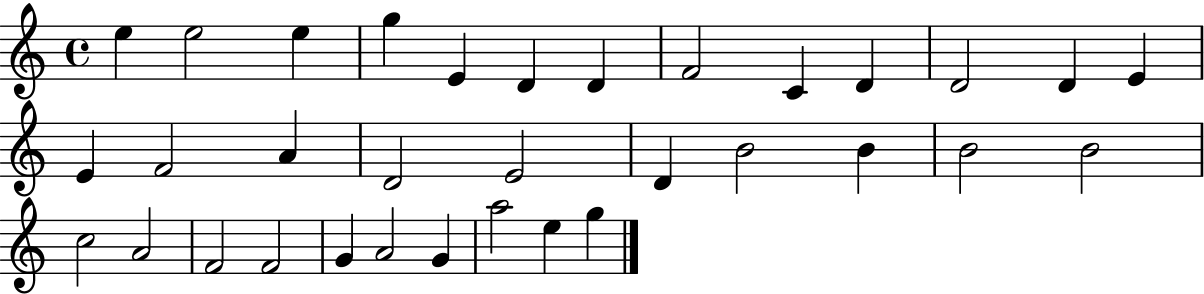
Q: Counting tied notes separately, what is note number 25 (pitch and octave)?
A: A4